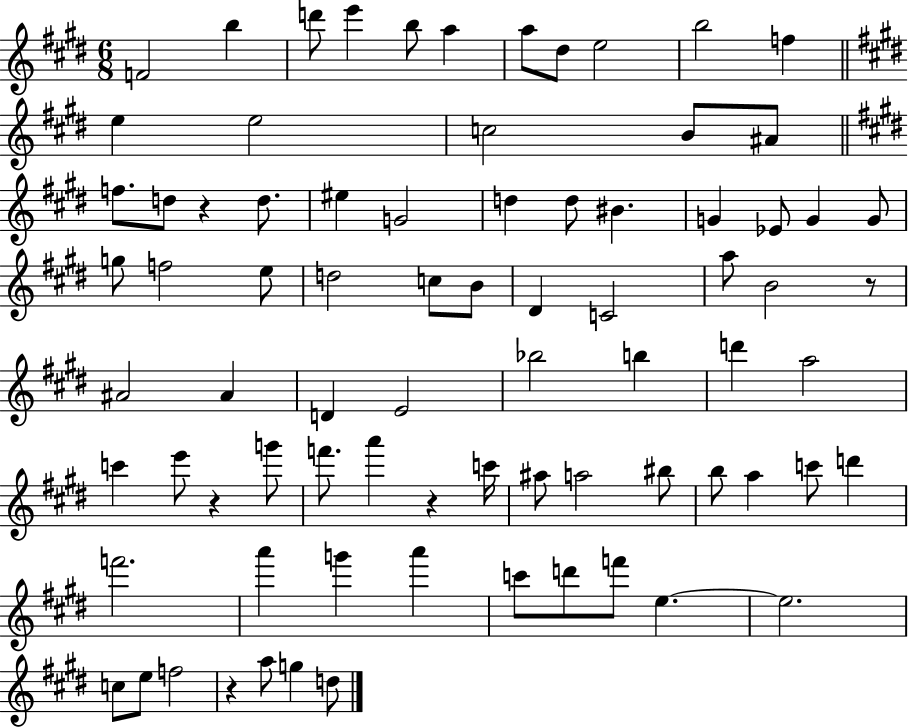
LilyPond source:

{
  \clef treble
  \numericTimeSignature
  \time 6/8
  \key e \major
  f'2 b''4 | d'''8 e'''4 b''8 a''4 | a''8 dis''8 e''2 | b''2 f''4 | \break \bar "||" \break \key e \major e''4 e''2 | c''2 b'8 ais'8 | \bar "||" \break \key e \major f''8. d''8 r4 d''8. | eis''4 g'2 | d''4 d''8 bis'4. | g'4 ees'8 g'4 g'8 | \break g''8 f''2 e''8 | d''2 c''8 b'8 | dis'4 c'2 | a''8 b'2 r8 | \break ais'2 ais'4 | d'4 e'2 | bes''2 b''4 | d'''4 a''2 | \break c'''4 e'''8 r4 g'''8 | f'''8. a'''4 r4 c'''16 | ais''8 a''2 bis''8 | b''8 a''4 c'''8 d'''4 | \break f'''2. | a'''4 g'''4 a'''4 | c'''8 d'''8 f'''8 e''4.~ | e''2. | \break c''8 e''8 f''2 | r4 a''8 g''4 d''8 | \bar "|."
}